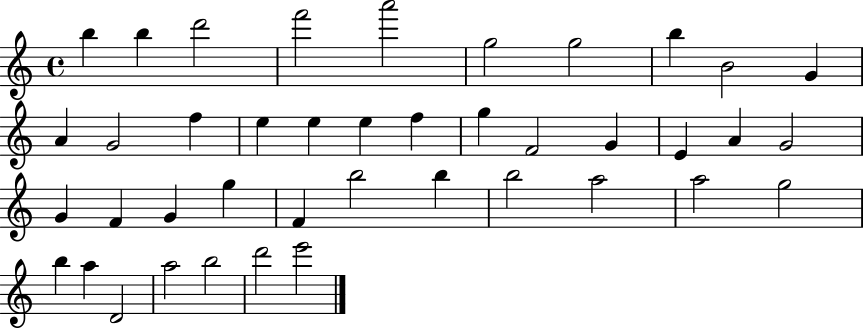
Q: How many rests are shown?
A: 0